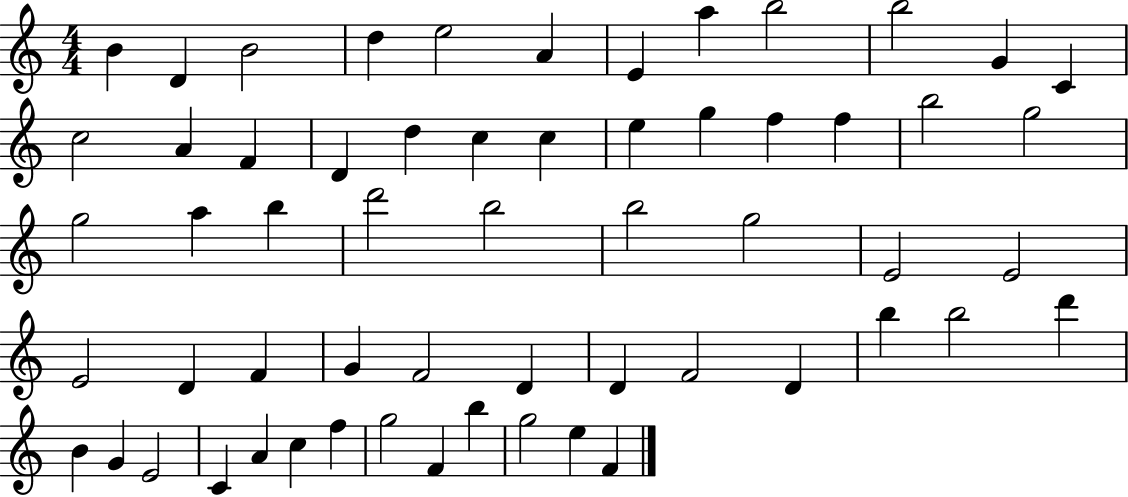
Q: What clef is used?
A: treble